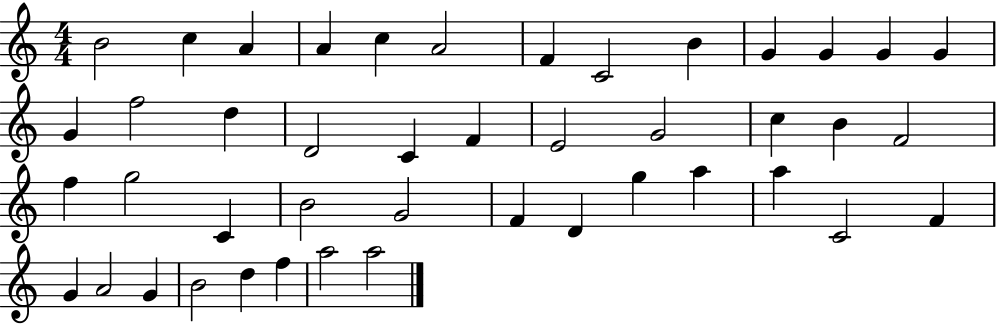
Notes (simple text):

B4/h C5/q A4/q A4/q C5/q A4/h F4/q C4/h B4/q G4/q G4/q G4/q G4/q G4/q F5/h D5/q D4/h C4/q F4/q E4/h G4/h C5/q B4/q F4/h F5/q G5/h C4/q B4/h G4/h F4/q D4/q G5/q A5/q A5/q C4/h F4/q G4/q A4/h G4/q B4/h D5/q F5/q A5/h A5/h